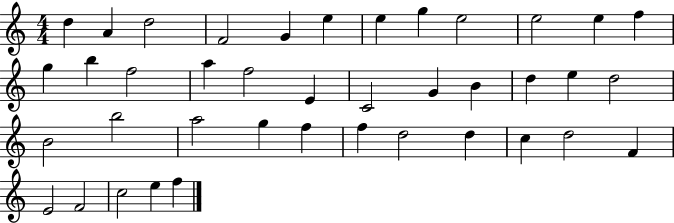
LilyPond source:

{
  \clef treble
  \numericTimeSignature
  \time 4/4
  \key c \major
  d''4 a'4 d''2 | f'2 g'4 e''4 | e''4 g''4 e''2 | e''2 e''4 f''4 | \break g''4 b''4 f''2 | a''4 f''2 e'4 | c'2 g'4 b'4 | d''4 e''4 d''2 | \break b'2 b''2 | a''2 g''4 f''4 | f''4 d''2 d''4 | c''4 d''2 f'4 | \break e'2 f'2 | c''2 e''4 f''4 | \bar "|."
}